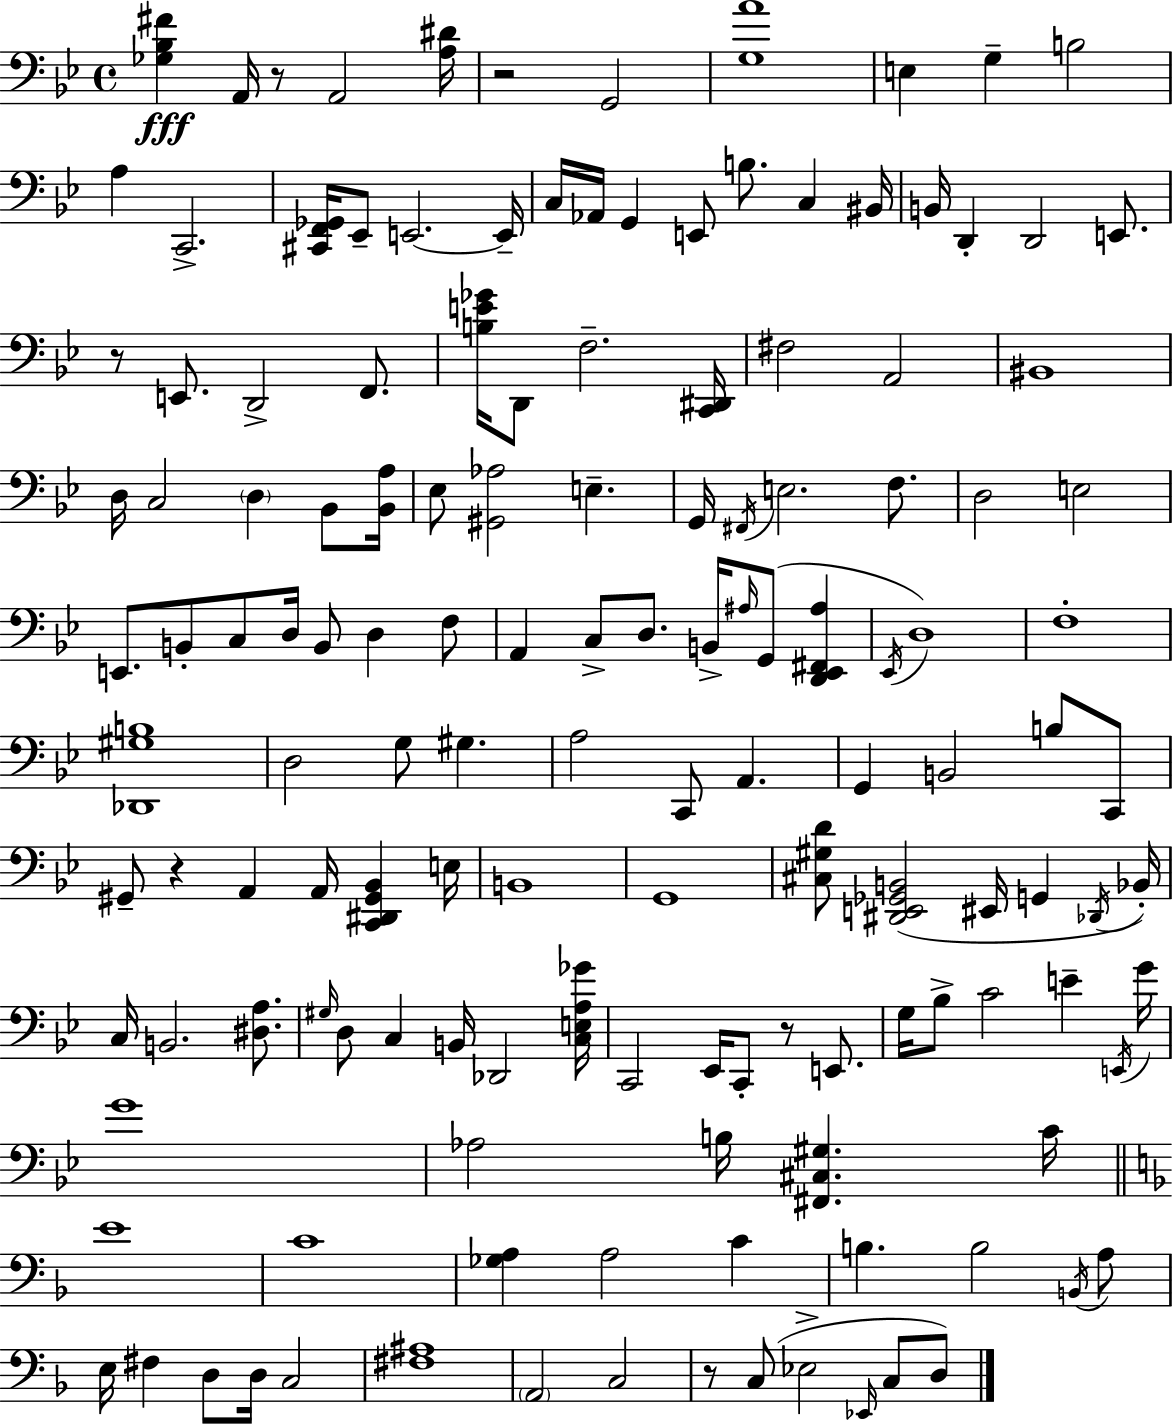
{
  \clef bass
  \time 4/4
  \defaultTimeSignature
  \key bes \major
  <ges bes fis'>4\fff a,16 r8 a,2 <a dis'>16 | r2 g,2 | <g a'>1 | e4 g4-- b2 | \break a4 c,2.-> | <cis, f, ges,>16 ees,8-- e,2.~ e,16-- | c16 aes,16 g,4 e,8 b8. c4 bis,16 | b,16 d,4-. d,2 e,8. | \break r8 e,8. d,2-> f,8. | <b e' ges'>16 d,8 f2.-- <c, dis,>16 | fis2 a,2 | bis,1 | \break d16 c2 \parenthesize d4 bes,8 <bes, a>16 | ees8 <gis, aes>2 e4.-- | g,16 \acciaccatura { fis,16 } e2. f8. | d2 e2 | \break e,8. b,8-. c8 d16 b,8 d4 f8 | a,4 c8-> d8. b,16-> \grace { ais16 } g,8( <d, ees, fis, ais>4 | \acciaccatura { ees,16 }) d1 | f1-. | \break <des, gis b>1 | d2 g8 gis4. | a2 c,8 a,4. | g,4 b,2 b8 c,8 | \break gis,8-- r4 a,4 a,16 <c, dis, gis, bes,>4 e16 | b,1 | g,1 | <cis gis d'>8 <dis, e, ges, b,>2( eis,16 g,4 \acciaccatura { des,16 } bes,16-.) | \break c16 b,2. <dis a>8. | \grace { gis16 } d8 c4 b,16 des,2 <c e a ges'>16 | c,2 ees,16 c,8-. r8 e,8. | g16 bes8-> c'2 e'4-- \acciaccatura { e,16 } g'16 | \break g'1 | aes2 b16 <fis, cis gis>4. c'16 | \bar "||" \break \key f \major e'1 | c'1 | <ges a>4 a2 c'4 | b4. b2 \acciaccatura { b,16 } a8 | \break e16 fis4 d8 d16 c2 | <fis ais>1 | \parenthesize a,2 c2 | r8 c8( ees2-> \grace { ees,16 } c8 d8) | \break \bar "|."
}